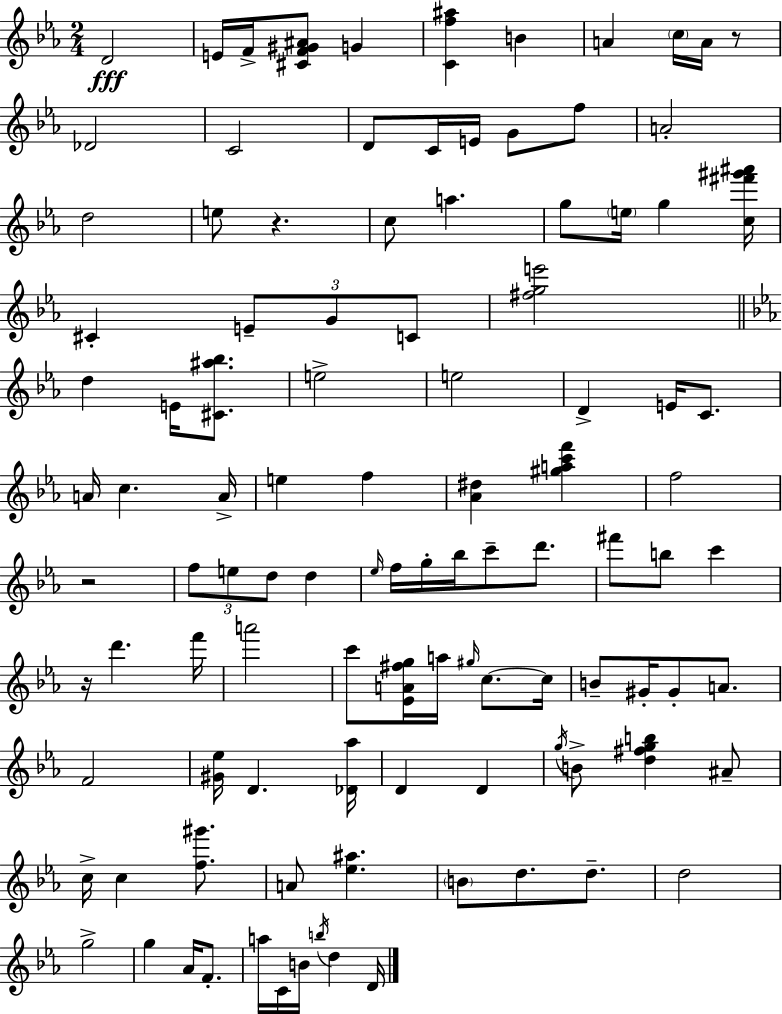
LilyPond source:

{
  \clef treble
  \numericTimeSignature
  \time 2/4
  \key ees \major
  d'2\fff | e'16 f'16-> <cis' f' gis' ais'>8 g'4 | <c' f'' ais''>4 b'4 | a'4 \parenthesize c''16 a'16 r8 | \break des'2 | c'2 | d'8 c'16 e'16 g'8 f''8 | a'2-. | \break d''2 | e''8 r4. | c''8 a''4. | g''8 \parenthesize e''16 g''4 <c'' fis''' gis''' ais'''>16 | \break cis'4-. \tuplet 3/2 { e'8-- g'8 c'8 } | <fis'' g'' e'''>2 | \bar "||" \break \key ees \major d''4 e'16 <cis' ais'' bes''>8. | e''2-> | e''2 | d'4-> e'16 c'8. | \break a'16 c''4. a'16-> | e''4 f''4 | <aes' dis''>4 <gis'' a'' c''' f'''>4 | f''2 | \break r2 | \tuplet 3/2 { f''8 e''8 d''8 } d''4 | \grace { ees''16 } f''16 g''16-. bes''16 c'''8-- d'''8. | fis'''8 b''8 c'''4 | \break r16 d'''4. f'''16 | a'''2 | c'''8 <ees' a' fis'' g''>16 a''16 \grace { gis''16 } c''8.~ c''16 | b'8-- gis'16-. gis'8-. a'8. | \break f'2 | <gis' ees''>16 d'4. <des' aes''>16 | d'4 d'4 | \acciaccatura { g''16 } b'8-> <d'' fis'' g'' b''>4 ais'8-- | \break c''16-> c''4 <f'' gis'''>8. | a'8 <ees'' ais''>4. | \parenthesize b'8 d''8. d''8.-- | d''2 | \break g''2-> | g''4 aes'16 f'8.-. | a''16 c'16 b'16 \acciaccatura { b''16 } d''4 d'16 | \bar "|."
}